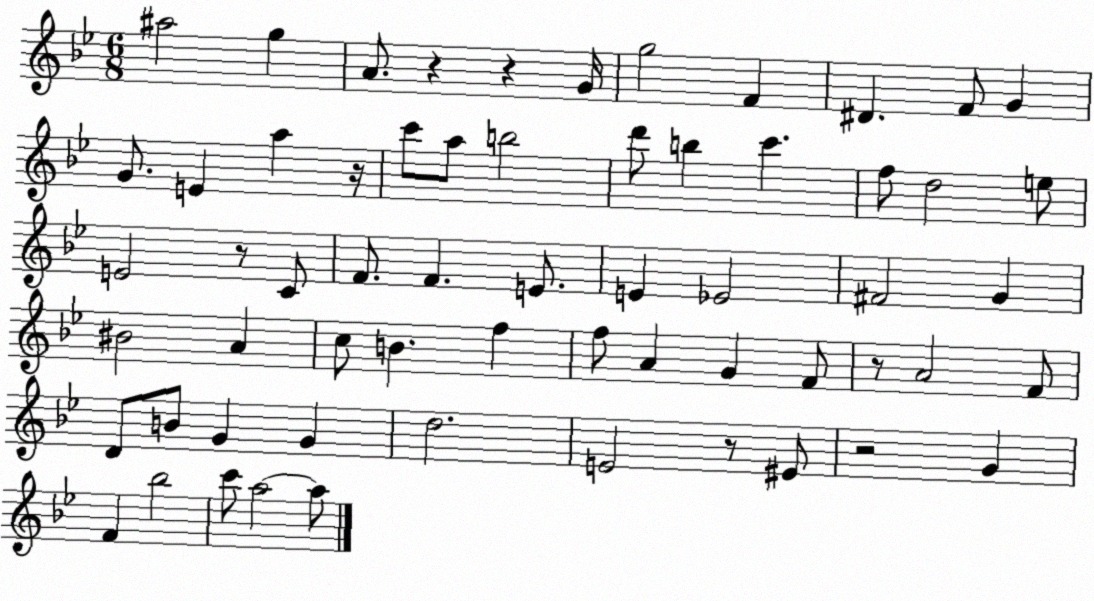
X:1
T:
M:6/8
L:1/8
K:Bb
^a4 g2 | A3/2 z2 z2 G/2 | g4 F2 | ^D3 F G2 |
G3/2 =E2 a2 z/2 | c' a =b4 | d' =b2 c'3 | f d4 =e |
=E4 z C | F3/2 F3 =E3/2 | =E2 _E4 | ^F4 G2 |
^B4 A2 | c =B3 f2 | f A2 G2 F | z A4 F |
D =B G2 G2 | d6 | =E4 z ^E | z4 G2 |
F2 b4 | c' a4- a |]